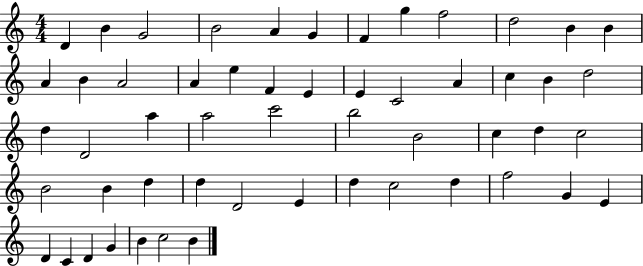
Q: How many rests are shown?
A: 0